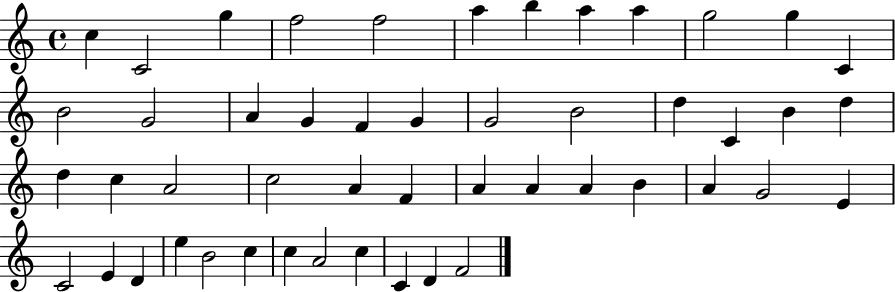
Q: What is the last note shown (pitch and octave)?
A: F4